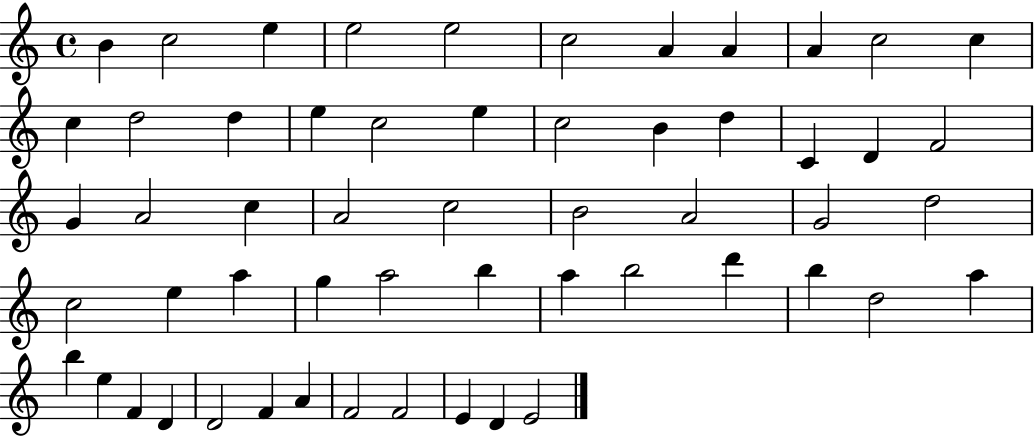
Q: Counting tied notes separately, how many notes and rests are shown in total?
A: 56